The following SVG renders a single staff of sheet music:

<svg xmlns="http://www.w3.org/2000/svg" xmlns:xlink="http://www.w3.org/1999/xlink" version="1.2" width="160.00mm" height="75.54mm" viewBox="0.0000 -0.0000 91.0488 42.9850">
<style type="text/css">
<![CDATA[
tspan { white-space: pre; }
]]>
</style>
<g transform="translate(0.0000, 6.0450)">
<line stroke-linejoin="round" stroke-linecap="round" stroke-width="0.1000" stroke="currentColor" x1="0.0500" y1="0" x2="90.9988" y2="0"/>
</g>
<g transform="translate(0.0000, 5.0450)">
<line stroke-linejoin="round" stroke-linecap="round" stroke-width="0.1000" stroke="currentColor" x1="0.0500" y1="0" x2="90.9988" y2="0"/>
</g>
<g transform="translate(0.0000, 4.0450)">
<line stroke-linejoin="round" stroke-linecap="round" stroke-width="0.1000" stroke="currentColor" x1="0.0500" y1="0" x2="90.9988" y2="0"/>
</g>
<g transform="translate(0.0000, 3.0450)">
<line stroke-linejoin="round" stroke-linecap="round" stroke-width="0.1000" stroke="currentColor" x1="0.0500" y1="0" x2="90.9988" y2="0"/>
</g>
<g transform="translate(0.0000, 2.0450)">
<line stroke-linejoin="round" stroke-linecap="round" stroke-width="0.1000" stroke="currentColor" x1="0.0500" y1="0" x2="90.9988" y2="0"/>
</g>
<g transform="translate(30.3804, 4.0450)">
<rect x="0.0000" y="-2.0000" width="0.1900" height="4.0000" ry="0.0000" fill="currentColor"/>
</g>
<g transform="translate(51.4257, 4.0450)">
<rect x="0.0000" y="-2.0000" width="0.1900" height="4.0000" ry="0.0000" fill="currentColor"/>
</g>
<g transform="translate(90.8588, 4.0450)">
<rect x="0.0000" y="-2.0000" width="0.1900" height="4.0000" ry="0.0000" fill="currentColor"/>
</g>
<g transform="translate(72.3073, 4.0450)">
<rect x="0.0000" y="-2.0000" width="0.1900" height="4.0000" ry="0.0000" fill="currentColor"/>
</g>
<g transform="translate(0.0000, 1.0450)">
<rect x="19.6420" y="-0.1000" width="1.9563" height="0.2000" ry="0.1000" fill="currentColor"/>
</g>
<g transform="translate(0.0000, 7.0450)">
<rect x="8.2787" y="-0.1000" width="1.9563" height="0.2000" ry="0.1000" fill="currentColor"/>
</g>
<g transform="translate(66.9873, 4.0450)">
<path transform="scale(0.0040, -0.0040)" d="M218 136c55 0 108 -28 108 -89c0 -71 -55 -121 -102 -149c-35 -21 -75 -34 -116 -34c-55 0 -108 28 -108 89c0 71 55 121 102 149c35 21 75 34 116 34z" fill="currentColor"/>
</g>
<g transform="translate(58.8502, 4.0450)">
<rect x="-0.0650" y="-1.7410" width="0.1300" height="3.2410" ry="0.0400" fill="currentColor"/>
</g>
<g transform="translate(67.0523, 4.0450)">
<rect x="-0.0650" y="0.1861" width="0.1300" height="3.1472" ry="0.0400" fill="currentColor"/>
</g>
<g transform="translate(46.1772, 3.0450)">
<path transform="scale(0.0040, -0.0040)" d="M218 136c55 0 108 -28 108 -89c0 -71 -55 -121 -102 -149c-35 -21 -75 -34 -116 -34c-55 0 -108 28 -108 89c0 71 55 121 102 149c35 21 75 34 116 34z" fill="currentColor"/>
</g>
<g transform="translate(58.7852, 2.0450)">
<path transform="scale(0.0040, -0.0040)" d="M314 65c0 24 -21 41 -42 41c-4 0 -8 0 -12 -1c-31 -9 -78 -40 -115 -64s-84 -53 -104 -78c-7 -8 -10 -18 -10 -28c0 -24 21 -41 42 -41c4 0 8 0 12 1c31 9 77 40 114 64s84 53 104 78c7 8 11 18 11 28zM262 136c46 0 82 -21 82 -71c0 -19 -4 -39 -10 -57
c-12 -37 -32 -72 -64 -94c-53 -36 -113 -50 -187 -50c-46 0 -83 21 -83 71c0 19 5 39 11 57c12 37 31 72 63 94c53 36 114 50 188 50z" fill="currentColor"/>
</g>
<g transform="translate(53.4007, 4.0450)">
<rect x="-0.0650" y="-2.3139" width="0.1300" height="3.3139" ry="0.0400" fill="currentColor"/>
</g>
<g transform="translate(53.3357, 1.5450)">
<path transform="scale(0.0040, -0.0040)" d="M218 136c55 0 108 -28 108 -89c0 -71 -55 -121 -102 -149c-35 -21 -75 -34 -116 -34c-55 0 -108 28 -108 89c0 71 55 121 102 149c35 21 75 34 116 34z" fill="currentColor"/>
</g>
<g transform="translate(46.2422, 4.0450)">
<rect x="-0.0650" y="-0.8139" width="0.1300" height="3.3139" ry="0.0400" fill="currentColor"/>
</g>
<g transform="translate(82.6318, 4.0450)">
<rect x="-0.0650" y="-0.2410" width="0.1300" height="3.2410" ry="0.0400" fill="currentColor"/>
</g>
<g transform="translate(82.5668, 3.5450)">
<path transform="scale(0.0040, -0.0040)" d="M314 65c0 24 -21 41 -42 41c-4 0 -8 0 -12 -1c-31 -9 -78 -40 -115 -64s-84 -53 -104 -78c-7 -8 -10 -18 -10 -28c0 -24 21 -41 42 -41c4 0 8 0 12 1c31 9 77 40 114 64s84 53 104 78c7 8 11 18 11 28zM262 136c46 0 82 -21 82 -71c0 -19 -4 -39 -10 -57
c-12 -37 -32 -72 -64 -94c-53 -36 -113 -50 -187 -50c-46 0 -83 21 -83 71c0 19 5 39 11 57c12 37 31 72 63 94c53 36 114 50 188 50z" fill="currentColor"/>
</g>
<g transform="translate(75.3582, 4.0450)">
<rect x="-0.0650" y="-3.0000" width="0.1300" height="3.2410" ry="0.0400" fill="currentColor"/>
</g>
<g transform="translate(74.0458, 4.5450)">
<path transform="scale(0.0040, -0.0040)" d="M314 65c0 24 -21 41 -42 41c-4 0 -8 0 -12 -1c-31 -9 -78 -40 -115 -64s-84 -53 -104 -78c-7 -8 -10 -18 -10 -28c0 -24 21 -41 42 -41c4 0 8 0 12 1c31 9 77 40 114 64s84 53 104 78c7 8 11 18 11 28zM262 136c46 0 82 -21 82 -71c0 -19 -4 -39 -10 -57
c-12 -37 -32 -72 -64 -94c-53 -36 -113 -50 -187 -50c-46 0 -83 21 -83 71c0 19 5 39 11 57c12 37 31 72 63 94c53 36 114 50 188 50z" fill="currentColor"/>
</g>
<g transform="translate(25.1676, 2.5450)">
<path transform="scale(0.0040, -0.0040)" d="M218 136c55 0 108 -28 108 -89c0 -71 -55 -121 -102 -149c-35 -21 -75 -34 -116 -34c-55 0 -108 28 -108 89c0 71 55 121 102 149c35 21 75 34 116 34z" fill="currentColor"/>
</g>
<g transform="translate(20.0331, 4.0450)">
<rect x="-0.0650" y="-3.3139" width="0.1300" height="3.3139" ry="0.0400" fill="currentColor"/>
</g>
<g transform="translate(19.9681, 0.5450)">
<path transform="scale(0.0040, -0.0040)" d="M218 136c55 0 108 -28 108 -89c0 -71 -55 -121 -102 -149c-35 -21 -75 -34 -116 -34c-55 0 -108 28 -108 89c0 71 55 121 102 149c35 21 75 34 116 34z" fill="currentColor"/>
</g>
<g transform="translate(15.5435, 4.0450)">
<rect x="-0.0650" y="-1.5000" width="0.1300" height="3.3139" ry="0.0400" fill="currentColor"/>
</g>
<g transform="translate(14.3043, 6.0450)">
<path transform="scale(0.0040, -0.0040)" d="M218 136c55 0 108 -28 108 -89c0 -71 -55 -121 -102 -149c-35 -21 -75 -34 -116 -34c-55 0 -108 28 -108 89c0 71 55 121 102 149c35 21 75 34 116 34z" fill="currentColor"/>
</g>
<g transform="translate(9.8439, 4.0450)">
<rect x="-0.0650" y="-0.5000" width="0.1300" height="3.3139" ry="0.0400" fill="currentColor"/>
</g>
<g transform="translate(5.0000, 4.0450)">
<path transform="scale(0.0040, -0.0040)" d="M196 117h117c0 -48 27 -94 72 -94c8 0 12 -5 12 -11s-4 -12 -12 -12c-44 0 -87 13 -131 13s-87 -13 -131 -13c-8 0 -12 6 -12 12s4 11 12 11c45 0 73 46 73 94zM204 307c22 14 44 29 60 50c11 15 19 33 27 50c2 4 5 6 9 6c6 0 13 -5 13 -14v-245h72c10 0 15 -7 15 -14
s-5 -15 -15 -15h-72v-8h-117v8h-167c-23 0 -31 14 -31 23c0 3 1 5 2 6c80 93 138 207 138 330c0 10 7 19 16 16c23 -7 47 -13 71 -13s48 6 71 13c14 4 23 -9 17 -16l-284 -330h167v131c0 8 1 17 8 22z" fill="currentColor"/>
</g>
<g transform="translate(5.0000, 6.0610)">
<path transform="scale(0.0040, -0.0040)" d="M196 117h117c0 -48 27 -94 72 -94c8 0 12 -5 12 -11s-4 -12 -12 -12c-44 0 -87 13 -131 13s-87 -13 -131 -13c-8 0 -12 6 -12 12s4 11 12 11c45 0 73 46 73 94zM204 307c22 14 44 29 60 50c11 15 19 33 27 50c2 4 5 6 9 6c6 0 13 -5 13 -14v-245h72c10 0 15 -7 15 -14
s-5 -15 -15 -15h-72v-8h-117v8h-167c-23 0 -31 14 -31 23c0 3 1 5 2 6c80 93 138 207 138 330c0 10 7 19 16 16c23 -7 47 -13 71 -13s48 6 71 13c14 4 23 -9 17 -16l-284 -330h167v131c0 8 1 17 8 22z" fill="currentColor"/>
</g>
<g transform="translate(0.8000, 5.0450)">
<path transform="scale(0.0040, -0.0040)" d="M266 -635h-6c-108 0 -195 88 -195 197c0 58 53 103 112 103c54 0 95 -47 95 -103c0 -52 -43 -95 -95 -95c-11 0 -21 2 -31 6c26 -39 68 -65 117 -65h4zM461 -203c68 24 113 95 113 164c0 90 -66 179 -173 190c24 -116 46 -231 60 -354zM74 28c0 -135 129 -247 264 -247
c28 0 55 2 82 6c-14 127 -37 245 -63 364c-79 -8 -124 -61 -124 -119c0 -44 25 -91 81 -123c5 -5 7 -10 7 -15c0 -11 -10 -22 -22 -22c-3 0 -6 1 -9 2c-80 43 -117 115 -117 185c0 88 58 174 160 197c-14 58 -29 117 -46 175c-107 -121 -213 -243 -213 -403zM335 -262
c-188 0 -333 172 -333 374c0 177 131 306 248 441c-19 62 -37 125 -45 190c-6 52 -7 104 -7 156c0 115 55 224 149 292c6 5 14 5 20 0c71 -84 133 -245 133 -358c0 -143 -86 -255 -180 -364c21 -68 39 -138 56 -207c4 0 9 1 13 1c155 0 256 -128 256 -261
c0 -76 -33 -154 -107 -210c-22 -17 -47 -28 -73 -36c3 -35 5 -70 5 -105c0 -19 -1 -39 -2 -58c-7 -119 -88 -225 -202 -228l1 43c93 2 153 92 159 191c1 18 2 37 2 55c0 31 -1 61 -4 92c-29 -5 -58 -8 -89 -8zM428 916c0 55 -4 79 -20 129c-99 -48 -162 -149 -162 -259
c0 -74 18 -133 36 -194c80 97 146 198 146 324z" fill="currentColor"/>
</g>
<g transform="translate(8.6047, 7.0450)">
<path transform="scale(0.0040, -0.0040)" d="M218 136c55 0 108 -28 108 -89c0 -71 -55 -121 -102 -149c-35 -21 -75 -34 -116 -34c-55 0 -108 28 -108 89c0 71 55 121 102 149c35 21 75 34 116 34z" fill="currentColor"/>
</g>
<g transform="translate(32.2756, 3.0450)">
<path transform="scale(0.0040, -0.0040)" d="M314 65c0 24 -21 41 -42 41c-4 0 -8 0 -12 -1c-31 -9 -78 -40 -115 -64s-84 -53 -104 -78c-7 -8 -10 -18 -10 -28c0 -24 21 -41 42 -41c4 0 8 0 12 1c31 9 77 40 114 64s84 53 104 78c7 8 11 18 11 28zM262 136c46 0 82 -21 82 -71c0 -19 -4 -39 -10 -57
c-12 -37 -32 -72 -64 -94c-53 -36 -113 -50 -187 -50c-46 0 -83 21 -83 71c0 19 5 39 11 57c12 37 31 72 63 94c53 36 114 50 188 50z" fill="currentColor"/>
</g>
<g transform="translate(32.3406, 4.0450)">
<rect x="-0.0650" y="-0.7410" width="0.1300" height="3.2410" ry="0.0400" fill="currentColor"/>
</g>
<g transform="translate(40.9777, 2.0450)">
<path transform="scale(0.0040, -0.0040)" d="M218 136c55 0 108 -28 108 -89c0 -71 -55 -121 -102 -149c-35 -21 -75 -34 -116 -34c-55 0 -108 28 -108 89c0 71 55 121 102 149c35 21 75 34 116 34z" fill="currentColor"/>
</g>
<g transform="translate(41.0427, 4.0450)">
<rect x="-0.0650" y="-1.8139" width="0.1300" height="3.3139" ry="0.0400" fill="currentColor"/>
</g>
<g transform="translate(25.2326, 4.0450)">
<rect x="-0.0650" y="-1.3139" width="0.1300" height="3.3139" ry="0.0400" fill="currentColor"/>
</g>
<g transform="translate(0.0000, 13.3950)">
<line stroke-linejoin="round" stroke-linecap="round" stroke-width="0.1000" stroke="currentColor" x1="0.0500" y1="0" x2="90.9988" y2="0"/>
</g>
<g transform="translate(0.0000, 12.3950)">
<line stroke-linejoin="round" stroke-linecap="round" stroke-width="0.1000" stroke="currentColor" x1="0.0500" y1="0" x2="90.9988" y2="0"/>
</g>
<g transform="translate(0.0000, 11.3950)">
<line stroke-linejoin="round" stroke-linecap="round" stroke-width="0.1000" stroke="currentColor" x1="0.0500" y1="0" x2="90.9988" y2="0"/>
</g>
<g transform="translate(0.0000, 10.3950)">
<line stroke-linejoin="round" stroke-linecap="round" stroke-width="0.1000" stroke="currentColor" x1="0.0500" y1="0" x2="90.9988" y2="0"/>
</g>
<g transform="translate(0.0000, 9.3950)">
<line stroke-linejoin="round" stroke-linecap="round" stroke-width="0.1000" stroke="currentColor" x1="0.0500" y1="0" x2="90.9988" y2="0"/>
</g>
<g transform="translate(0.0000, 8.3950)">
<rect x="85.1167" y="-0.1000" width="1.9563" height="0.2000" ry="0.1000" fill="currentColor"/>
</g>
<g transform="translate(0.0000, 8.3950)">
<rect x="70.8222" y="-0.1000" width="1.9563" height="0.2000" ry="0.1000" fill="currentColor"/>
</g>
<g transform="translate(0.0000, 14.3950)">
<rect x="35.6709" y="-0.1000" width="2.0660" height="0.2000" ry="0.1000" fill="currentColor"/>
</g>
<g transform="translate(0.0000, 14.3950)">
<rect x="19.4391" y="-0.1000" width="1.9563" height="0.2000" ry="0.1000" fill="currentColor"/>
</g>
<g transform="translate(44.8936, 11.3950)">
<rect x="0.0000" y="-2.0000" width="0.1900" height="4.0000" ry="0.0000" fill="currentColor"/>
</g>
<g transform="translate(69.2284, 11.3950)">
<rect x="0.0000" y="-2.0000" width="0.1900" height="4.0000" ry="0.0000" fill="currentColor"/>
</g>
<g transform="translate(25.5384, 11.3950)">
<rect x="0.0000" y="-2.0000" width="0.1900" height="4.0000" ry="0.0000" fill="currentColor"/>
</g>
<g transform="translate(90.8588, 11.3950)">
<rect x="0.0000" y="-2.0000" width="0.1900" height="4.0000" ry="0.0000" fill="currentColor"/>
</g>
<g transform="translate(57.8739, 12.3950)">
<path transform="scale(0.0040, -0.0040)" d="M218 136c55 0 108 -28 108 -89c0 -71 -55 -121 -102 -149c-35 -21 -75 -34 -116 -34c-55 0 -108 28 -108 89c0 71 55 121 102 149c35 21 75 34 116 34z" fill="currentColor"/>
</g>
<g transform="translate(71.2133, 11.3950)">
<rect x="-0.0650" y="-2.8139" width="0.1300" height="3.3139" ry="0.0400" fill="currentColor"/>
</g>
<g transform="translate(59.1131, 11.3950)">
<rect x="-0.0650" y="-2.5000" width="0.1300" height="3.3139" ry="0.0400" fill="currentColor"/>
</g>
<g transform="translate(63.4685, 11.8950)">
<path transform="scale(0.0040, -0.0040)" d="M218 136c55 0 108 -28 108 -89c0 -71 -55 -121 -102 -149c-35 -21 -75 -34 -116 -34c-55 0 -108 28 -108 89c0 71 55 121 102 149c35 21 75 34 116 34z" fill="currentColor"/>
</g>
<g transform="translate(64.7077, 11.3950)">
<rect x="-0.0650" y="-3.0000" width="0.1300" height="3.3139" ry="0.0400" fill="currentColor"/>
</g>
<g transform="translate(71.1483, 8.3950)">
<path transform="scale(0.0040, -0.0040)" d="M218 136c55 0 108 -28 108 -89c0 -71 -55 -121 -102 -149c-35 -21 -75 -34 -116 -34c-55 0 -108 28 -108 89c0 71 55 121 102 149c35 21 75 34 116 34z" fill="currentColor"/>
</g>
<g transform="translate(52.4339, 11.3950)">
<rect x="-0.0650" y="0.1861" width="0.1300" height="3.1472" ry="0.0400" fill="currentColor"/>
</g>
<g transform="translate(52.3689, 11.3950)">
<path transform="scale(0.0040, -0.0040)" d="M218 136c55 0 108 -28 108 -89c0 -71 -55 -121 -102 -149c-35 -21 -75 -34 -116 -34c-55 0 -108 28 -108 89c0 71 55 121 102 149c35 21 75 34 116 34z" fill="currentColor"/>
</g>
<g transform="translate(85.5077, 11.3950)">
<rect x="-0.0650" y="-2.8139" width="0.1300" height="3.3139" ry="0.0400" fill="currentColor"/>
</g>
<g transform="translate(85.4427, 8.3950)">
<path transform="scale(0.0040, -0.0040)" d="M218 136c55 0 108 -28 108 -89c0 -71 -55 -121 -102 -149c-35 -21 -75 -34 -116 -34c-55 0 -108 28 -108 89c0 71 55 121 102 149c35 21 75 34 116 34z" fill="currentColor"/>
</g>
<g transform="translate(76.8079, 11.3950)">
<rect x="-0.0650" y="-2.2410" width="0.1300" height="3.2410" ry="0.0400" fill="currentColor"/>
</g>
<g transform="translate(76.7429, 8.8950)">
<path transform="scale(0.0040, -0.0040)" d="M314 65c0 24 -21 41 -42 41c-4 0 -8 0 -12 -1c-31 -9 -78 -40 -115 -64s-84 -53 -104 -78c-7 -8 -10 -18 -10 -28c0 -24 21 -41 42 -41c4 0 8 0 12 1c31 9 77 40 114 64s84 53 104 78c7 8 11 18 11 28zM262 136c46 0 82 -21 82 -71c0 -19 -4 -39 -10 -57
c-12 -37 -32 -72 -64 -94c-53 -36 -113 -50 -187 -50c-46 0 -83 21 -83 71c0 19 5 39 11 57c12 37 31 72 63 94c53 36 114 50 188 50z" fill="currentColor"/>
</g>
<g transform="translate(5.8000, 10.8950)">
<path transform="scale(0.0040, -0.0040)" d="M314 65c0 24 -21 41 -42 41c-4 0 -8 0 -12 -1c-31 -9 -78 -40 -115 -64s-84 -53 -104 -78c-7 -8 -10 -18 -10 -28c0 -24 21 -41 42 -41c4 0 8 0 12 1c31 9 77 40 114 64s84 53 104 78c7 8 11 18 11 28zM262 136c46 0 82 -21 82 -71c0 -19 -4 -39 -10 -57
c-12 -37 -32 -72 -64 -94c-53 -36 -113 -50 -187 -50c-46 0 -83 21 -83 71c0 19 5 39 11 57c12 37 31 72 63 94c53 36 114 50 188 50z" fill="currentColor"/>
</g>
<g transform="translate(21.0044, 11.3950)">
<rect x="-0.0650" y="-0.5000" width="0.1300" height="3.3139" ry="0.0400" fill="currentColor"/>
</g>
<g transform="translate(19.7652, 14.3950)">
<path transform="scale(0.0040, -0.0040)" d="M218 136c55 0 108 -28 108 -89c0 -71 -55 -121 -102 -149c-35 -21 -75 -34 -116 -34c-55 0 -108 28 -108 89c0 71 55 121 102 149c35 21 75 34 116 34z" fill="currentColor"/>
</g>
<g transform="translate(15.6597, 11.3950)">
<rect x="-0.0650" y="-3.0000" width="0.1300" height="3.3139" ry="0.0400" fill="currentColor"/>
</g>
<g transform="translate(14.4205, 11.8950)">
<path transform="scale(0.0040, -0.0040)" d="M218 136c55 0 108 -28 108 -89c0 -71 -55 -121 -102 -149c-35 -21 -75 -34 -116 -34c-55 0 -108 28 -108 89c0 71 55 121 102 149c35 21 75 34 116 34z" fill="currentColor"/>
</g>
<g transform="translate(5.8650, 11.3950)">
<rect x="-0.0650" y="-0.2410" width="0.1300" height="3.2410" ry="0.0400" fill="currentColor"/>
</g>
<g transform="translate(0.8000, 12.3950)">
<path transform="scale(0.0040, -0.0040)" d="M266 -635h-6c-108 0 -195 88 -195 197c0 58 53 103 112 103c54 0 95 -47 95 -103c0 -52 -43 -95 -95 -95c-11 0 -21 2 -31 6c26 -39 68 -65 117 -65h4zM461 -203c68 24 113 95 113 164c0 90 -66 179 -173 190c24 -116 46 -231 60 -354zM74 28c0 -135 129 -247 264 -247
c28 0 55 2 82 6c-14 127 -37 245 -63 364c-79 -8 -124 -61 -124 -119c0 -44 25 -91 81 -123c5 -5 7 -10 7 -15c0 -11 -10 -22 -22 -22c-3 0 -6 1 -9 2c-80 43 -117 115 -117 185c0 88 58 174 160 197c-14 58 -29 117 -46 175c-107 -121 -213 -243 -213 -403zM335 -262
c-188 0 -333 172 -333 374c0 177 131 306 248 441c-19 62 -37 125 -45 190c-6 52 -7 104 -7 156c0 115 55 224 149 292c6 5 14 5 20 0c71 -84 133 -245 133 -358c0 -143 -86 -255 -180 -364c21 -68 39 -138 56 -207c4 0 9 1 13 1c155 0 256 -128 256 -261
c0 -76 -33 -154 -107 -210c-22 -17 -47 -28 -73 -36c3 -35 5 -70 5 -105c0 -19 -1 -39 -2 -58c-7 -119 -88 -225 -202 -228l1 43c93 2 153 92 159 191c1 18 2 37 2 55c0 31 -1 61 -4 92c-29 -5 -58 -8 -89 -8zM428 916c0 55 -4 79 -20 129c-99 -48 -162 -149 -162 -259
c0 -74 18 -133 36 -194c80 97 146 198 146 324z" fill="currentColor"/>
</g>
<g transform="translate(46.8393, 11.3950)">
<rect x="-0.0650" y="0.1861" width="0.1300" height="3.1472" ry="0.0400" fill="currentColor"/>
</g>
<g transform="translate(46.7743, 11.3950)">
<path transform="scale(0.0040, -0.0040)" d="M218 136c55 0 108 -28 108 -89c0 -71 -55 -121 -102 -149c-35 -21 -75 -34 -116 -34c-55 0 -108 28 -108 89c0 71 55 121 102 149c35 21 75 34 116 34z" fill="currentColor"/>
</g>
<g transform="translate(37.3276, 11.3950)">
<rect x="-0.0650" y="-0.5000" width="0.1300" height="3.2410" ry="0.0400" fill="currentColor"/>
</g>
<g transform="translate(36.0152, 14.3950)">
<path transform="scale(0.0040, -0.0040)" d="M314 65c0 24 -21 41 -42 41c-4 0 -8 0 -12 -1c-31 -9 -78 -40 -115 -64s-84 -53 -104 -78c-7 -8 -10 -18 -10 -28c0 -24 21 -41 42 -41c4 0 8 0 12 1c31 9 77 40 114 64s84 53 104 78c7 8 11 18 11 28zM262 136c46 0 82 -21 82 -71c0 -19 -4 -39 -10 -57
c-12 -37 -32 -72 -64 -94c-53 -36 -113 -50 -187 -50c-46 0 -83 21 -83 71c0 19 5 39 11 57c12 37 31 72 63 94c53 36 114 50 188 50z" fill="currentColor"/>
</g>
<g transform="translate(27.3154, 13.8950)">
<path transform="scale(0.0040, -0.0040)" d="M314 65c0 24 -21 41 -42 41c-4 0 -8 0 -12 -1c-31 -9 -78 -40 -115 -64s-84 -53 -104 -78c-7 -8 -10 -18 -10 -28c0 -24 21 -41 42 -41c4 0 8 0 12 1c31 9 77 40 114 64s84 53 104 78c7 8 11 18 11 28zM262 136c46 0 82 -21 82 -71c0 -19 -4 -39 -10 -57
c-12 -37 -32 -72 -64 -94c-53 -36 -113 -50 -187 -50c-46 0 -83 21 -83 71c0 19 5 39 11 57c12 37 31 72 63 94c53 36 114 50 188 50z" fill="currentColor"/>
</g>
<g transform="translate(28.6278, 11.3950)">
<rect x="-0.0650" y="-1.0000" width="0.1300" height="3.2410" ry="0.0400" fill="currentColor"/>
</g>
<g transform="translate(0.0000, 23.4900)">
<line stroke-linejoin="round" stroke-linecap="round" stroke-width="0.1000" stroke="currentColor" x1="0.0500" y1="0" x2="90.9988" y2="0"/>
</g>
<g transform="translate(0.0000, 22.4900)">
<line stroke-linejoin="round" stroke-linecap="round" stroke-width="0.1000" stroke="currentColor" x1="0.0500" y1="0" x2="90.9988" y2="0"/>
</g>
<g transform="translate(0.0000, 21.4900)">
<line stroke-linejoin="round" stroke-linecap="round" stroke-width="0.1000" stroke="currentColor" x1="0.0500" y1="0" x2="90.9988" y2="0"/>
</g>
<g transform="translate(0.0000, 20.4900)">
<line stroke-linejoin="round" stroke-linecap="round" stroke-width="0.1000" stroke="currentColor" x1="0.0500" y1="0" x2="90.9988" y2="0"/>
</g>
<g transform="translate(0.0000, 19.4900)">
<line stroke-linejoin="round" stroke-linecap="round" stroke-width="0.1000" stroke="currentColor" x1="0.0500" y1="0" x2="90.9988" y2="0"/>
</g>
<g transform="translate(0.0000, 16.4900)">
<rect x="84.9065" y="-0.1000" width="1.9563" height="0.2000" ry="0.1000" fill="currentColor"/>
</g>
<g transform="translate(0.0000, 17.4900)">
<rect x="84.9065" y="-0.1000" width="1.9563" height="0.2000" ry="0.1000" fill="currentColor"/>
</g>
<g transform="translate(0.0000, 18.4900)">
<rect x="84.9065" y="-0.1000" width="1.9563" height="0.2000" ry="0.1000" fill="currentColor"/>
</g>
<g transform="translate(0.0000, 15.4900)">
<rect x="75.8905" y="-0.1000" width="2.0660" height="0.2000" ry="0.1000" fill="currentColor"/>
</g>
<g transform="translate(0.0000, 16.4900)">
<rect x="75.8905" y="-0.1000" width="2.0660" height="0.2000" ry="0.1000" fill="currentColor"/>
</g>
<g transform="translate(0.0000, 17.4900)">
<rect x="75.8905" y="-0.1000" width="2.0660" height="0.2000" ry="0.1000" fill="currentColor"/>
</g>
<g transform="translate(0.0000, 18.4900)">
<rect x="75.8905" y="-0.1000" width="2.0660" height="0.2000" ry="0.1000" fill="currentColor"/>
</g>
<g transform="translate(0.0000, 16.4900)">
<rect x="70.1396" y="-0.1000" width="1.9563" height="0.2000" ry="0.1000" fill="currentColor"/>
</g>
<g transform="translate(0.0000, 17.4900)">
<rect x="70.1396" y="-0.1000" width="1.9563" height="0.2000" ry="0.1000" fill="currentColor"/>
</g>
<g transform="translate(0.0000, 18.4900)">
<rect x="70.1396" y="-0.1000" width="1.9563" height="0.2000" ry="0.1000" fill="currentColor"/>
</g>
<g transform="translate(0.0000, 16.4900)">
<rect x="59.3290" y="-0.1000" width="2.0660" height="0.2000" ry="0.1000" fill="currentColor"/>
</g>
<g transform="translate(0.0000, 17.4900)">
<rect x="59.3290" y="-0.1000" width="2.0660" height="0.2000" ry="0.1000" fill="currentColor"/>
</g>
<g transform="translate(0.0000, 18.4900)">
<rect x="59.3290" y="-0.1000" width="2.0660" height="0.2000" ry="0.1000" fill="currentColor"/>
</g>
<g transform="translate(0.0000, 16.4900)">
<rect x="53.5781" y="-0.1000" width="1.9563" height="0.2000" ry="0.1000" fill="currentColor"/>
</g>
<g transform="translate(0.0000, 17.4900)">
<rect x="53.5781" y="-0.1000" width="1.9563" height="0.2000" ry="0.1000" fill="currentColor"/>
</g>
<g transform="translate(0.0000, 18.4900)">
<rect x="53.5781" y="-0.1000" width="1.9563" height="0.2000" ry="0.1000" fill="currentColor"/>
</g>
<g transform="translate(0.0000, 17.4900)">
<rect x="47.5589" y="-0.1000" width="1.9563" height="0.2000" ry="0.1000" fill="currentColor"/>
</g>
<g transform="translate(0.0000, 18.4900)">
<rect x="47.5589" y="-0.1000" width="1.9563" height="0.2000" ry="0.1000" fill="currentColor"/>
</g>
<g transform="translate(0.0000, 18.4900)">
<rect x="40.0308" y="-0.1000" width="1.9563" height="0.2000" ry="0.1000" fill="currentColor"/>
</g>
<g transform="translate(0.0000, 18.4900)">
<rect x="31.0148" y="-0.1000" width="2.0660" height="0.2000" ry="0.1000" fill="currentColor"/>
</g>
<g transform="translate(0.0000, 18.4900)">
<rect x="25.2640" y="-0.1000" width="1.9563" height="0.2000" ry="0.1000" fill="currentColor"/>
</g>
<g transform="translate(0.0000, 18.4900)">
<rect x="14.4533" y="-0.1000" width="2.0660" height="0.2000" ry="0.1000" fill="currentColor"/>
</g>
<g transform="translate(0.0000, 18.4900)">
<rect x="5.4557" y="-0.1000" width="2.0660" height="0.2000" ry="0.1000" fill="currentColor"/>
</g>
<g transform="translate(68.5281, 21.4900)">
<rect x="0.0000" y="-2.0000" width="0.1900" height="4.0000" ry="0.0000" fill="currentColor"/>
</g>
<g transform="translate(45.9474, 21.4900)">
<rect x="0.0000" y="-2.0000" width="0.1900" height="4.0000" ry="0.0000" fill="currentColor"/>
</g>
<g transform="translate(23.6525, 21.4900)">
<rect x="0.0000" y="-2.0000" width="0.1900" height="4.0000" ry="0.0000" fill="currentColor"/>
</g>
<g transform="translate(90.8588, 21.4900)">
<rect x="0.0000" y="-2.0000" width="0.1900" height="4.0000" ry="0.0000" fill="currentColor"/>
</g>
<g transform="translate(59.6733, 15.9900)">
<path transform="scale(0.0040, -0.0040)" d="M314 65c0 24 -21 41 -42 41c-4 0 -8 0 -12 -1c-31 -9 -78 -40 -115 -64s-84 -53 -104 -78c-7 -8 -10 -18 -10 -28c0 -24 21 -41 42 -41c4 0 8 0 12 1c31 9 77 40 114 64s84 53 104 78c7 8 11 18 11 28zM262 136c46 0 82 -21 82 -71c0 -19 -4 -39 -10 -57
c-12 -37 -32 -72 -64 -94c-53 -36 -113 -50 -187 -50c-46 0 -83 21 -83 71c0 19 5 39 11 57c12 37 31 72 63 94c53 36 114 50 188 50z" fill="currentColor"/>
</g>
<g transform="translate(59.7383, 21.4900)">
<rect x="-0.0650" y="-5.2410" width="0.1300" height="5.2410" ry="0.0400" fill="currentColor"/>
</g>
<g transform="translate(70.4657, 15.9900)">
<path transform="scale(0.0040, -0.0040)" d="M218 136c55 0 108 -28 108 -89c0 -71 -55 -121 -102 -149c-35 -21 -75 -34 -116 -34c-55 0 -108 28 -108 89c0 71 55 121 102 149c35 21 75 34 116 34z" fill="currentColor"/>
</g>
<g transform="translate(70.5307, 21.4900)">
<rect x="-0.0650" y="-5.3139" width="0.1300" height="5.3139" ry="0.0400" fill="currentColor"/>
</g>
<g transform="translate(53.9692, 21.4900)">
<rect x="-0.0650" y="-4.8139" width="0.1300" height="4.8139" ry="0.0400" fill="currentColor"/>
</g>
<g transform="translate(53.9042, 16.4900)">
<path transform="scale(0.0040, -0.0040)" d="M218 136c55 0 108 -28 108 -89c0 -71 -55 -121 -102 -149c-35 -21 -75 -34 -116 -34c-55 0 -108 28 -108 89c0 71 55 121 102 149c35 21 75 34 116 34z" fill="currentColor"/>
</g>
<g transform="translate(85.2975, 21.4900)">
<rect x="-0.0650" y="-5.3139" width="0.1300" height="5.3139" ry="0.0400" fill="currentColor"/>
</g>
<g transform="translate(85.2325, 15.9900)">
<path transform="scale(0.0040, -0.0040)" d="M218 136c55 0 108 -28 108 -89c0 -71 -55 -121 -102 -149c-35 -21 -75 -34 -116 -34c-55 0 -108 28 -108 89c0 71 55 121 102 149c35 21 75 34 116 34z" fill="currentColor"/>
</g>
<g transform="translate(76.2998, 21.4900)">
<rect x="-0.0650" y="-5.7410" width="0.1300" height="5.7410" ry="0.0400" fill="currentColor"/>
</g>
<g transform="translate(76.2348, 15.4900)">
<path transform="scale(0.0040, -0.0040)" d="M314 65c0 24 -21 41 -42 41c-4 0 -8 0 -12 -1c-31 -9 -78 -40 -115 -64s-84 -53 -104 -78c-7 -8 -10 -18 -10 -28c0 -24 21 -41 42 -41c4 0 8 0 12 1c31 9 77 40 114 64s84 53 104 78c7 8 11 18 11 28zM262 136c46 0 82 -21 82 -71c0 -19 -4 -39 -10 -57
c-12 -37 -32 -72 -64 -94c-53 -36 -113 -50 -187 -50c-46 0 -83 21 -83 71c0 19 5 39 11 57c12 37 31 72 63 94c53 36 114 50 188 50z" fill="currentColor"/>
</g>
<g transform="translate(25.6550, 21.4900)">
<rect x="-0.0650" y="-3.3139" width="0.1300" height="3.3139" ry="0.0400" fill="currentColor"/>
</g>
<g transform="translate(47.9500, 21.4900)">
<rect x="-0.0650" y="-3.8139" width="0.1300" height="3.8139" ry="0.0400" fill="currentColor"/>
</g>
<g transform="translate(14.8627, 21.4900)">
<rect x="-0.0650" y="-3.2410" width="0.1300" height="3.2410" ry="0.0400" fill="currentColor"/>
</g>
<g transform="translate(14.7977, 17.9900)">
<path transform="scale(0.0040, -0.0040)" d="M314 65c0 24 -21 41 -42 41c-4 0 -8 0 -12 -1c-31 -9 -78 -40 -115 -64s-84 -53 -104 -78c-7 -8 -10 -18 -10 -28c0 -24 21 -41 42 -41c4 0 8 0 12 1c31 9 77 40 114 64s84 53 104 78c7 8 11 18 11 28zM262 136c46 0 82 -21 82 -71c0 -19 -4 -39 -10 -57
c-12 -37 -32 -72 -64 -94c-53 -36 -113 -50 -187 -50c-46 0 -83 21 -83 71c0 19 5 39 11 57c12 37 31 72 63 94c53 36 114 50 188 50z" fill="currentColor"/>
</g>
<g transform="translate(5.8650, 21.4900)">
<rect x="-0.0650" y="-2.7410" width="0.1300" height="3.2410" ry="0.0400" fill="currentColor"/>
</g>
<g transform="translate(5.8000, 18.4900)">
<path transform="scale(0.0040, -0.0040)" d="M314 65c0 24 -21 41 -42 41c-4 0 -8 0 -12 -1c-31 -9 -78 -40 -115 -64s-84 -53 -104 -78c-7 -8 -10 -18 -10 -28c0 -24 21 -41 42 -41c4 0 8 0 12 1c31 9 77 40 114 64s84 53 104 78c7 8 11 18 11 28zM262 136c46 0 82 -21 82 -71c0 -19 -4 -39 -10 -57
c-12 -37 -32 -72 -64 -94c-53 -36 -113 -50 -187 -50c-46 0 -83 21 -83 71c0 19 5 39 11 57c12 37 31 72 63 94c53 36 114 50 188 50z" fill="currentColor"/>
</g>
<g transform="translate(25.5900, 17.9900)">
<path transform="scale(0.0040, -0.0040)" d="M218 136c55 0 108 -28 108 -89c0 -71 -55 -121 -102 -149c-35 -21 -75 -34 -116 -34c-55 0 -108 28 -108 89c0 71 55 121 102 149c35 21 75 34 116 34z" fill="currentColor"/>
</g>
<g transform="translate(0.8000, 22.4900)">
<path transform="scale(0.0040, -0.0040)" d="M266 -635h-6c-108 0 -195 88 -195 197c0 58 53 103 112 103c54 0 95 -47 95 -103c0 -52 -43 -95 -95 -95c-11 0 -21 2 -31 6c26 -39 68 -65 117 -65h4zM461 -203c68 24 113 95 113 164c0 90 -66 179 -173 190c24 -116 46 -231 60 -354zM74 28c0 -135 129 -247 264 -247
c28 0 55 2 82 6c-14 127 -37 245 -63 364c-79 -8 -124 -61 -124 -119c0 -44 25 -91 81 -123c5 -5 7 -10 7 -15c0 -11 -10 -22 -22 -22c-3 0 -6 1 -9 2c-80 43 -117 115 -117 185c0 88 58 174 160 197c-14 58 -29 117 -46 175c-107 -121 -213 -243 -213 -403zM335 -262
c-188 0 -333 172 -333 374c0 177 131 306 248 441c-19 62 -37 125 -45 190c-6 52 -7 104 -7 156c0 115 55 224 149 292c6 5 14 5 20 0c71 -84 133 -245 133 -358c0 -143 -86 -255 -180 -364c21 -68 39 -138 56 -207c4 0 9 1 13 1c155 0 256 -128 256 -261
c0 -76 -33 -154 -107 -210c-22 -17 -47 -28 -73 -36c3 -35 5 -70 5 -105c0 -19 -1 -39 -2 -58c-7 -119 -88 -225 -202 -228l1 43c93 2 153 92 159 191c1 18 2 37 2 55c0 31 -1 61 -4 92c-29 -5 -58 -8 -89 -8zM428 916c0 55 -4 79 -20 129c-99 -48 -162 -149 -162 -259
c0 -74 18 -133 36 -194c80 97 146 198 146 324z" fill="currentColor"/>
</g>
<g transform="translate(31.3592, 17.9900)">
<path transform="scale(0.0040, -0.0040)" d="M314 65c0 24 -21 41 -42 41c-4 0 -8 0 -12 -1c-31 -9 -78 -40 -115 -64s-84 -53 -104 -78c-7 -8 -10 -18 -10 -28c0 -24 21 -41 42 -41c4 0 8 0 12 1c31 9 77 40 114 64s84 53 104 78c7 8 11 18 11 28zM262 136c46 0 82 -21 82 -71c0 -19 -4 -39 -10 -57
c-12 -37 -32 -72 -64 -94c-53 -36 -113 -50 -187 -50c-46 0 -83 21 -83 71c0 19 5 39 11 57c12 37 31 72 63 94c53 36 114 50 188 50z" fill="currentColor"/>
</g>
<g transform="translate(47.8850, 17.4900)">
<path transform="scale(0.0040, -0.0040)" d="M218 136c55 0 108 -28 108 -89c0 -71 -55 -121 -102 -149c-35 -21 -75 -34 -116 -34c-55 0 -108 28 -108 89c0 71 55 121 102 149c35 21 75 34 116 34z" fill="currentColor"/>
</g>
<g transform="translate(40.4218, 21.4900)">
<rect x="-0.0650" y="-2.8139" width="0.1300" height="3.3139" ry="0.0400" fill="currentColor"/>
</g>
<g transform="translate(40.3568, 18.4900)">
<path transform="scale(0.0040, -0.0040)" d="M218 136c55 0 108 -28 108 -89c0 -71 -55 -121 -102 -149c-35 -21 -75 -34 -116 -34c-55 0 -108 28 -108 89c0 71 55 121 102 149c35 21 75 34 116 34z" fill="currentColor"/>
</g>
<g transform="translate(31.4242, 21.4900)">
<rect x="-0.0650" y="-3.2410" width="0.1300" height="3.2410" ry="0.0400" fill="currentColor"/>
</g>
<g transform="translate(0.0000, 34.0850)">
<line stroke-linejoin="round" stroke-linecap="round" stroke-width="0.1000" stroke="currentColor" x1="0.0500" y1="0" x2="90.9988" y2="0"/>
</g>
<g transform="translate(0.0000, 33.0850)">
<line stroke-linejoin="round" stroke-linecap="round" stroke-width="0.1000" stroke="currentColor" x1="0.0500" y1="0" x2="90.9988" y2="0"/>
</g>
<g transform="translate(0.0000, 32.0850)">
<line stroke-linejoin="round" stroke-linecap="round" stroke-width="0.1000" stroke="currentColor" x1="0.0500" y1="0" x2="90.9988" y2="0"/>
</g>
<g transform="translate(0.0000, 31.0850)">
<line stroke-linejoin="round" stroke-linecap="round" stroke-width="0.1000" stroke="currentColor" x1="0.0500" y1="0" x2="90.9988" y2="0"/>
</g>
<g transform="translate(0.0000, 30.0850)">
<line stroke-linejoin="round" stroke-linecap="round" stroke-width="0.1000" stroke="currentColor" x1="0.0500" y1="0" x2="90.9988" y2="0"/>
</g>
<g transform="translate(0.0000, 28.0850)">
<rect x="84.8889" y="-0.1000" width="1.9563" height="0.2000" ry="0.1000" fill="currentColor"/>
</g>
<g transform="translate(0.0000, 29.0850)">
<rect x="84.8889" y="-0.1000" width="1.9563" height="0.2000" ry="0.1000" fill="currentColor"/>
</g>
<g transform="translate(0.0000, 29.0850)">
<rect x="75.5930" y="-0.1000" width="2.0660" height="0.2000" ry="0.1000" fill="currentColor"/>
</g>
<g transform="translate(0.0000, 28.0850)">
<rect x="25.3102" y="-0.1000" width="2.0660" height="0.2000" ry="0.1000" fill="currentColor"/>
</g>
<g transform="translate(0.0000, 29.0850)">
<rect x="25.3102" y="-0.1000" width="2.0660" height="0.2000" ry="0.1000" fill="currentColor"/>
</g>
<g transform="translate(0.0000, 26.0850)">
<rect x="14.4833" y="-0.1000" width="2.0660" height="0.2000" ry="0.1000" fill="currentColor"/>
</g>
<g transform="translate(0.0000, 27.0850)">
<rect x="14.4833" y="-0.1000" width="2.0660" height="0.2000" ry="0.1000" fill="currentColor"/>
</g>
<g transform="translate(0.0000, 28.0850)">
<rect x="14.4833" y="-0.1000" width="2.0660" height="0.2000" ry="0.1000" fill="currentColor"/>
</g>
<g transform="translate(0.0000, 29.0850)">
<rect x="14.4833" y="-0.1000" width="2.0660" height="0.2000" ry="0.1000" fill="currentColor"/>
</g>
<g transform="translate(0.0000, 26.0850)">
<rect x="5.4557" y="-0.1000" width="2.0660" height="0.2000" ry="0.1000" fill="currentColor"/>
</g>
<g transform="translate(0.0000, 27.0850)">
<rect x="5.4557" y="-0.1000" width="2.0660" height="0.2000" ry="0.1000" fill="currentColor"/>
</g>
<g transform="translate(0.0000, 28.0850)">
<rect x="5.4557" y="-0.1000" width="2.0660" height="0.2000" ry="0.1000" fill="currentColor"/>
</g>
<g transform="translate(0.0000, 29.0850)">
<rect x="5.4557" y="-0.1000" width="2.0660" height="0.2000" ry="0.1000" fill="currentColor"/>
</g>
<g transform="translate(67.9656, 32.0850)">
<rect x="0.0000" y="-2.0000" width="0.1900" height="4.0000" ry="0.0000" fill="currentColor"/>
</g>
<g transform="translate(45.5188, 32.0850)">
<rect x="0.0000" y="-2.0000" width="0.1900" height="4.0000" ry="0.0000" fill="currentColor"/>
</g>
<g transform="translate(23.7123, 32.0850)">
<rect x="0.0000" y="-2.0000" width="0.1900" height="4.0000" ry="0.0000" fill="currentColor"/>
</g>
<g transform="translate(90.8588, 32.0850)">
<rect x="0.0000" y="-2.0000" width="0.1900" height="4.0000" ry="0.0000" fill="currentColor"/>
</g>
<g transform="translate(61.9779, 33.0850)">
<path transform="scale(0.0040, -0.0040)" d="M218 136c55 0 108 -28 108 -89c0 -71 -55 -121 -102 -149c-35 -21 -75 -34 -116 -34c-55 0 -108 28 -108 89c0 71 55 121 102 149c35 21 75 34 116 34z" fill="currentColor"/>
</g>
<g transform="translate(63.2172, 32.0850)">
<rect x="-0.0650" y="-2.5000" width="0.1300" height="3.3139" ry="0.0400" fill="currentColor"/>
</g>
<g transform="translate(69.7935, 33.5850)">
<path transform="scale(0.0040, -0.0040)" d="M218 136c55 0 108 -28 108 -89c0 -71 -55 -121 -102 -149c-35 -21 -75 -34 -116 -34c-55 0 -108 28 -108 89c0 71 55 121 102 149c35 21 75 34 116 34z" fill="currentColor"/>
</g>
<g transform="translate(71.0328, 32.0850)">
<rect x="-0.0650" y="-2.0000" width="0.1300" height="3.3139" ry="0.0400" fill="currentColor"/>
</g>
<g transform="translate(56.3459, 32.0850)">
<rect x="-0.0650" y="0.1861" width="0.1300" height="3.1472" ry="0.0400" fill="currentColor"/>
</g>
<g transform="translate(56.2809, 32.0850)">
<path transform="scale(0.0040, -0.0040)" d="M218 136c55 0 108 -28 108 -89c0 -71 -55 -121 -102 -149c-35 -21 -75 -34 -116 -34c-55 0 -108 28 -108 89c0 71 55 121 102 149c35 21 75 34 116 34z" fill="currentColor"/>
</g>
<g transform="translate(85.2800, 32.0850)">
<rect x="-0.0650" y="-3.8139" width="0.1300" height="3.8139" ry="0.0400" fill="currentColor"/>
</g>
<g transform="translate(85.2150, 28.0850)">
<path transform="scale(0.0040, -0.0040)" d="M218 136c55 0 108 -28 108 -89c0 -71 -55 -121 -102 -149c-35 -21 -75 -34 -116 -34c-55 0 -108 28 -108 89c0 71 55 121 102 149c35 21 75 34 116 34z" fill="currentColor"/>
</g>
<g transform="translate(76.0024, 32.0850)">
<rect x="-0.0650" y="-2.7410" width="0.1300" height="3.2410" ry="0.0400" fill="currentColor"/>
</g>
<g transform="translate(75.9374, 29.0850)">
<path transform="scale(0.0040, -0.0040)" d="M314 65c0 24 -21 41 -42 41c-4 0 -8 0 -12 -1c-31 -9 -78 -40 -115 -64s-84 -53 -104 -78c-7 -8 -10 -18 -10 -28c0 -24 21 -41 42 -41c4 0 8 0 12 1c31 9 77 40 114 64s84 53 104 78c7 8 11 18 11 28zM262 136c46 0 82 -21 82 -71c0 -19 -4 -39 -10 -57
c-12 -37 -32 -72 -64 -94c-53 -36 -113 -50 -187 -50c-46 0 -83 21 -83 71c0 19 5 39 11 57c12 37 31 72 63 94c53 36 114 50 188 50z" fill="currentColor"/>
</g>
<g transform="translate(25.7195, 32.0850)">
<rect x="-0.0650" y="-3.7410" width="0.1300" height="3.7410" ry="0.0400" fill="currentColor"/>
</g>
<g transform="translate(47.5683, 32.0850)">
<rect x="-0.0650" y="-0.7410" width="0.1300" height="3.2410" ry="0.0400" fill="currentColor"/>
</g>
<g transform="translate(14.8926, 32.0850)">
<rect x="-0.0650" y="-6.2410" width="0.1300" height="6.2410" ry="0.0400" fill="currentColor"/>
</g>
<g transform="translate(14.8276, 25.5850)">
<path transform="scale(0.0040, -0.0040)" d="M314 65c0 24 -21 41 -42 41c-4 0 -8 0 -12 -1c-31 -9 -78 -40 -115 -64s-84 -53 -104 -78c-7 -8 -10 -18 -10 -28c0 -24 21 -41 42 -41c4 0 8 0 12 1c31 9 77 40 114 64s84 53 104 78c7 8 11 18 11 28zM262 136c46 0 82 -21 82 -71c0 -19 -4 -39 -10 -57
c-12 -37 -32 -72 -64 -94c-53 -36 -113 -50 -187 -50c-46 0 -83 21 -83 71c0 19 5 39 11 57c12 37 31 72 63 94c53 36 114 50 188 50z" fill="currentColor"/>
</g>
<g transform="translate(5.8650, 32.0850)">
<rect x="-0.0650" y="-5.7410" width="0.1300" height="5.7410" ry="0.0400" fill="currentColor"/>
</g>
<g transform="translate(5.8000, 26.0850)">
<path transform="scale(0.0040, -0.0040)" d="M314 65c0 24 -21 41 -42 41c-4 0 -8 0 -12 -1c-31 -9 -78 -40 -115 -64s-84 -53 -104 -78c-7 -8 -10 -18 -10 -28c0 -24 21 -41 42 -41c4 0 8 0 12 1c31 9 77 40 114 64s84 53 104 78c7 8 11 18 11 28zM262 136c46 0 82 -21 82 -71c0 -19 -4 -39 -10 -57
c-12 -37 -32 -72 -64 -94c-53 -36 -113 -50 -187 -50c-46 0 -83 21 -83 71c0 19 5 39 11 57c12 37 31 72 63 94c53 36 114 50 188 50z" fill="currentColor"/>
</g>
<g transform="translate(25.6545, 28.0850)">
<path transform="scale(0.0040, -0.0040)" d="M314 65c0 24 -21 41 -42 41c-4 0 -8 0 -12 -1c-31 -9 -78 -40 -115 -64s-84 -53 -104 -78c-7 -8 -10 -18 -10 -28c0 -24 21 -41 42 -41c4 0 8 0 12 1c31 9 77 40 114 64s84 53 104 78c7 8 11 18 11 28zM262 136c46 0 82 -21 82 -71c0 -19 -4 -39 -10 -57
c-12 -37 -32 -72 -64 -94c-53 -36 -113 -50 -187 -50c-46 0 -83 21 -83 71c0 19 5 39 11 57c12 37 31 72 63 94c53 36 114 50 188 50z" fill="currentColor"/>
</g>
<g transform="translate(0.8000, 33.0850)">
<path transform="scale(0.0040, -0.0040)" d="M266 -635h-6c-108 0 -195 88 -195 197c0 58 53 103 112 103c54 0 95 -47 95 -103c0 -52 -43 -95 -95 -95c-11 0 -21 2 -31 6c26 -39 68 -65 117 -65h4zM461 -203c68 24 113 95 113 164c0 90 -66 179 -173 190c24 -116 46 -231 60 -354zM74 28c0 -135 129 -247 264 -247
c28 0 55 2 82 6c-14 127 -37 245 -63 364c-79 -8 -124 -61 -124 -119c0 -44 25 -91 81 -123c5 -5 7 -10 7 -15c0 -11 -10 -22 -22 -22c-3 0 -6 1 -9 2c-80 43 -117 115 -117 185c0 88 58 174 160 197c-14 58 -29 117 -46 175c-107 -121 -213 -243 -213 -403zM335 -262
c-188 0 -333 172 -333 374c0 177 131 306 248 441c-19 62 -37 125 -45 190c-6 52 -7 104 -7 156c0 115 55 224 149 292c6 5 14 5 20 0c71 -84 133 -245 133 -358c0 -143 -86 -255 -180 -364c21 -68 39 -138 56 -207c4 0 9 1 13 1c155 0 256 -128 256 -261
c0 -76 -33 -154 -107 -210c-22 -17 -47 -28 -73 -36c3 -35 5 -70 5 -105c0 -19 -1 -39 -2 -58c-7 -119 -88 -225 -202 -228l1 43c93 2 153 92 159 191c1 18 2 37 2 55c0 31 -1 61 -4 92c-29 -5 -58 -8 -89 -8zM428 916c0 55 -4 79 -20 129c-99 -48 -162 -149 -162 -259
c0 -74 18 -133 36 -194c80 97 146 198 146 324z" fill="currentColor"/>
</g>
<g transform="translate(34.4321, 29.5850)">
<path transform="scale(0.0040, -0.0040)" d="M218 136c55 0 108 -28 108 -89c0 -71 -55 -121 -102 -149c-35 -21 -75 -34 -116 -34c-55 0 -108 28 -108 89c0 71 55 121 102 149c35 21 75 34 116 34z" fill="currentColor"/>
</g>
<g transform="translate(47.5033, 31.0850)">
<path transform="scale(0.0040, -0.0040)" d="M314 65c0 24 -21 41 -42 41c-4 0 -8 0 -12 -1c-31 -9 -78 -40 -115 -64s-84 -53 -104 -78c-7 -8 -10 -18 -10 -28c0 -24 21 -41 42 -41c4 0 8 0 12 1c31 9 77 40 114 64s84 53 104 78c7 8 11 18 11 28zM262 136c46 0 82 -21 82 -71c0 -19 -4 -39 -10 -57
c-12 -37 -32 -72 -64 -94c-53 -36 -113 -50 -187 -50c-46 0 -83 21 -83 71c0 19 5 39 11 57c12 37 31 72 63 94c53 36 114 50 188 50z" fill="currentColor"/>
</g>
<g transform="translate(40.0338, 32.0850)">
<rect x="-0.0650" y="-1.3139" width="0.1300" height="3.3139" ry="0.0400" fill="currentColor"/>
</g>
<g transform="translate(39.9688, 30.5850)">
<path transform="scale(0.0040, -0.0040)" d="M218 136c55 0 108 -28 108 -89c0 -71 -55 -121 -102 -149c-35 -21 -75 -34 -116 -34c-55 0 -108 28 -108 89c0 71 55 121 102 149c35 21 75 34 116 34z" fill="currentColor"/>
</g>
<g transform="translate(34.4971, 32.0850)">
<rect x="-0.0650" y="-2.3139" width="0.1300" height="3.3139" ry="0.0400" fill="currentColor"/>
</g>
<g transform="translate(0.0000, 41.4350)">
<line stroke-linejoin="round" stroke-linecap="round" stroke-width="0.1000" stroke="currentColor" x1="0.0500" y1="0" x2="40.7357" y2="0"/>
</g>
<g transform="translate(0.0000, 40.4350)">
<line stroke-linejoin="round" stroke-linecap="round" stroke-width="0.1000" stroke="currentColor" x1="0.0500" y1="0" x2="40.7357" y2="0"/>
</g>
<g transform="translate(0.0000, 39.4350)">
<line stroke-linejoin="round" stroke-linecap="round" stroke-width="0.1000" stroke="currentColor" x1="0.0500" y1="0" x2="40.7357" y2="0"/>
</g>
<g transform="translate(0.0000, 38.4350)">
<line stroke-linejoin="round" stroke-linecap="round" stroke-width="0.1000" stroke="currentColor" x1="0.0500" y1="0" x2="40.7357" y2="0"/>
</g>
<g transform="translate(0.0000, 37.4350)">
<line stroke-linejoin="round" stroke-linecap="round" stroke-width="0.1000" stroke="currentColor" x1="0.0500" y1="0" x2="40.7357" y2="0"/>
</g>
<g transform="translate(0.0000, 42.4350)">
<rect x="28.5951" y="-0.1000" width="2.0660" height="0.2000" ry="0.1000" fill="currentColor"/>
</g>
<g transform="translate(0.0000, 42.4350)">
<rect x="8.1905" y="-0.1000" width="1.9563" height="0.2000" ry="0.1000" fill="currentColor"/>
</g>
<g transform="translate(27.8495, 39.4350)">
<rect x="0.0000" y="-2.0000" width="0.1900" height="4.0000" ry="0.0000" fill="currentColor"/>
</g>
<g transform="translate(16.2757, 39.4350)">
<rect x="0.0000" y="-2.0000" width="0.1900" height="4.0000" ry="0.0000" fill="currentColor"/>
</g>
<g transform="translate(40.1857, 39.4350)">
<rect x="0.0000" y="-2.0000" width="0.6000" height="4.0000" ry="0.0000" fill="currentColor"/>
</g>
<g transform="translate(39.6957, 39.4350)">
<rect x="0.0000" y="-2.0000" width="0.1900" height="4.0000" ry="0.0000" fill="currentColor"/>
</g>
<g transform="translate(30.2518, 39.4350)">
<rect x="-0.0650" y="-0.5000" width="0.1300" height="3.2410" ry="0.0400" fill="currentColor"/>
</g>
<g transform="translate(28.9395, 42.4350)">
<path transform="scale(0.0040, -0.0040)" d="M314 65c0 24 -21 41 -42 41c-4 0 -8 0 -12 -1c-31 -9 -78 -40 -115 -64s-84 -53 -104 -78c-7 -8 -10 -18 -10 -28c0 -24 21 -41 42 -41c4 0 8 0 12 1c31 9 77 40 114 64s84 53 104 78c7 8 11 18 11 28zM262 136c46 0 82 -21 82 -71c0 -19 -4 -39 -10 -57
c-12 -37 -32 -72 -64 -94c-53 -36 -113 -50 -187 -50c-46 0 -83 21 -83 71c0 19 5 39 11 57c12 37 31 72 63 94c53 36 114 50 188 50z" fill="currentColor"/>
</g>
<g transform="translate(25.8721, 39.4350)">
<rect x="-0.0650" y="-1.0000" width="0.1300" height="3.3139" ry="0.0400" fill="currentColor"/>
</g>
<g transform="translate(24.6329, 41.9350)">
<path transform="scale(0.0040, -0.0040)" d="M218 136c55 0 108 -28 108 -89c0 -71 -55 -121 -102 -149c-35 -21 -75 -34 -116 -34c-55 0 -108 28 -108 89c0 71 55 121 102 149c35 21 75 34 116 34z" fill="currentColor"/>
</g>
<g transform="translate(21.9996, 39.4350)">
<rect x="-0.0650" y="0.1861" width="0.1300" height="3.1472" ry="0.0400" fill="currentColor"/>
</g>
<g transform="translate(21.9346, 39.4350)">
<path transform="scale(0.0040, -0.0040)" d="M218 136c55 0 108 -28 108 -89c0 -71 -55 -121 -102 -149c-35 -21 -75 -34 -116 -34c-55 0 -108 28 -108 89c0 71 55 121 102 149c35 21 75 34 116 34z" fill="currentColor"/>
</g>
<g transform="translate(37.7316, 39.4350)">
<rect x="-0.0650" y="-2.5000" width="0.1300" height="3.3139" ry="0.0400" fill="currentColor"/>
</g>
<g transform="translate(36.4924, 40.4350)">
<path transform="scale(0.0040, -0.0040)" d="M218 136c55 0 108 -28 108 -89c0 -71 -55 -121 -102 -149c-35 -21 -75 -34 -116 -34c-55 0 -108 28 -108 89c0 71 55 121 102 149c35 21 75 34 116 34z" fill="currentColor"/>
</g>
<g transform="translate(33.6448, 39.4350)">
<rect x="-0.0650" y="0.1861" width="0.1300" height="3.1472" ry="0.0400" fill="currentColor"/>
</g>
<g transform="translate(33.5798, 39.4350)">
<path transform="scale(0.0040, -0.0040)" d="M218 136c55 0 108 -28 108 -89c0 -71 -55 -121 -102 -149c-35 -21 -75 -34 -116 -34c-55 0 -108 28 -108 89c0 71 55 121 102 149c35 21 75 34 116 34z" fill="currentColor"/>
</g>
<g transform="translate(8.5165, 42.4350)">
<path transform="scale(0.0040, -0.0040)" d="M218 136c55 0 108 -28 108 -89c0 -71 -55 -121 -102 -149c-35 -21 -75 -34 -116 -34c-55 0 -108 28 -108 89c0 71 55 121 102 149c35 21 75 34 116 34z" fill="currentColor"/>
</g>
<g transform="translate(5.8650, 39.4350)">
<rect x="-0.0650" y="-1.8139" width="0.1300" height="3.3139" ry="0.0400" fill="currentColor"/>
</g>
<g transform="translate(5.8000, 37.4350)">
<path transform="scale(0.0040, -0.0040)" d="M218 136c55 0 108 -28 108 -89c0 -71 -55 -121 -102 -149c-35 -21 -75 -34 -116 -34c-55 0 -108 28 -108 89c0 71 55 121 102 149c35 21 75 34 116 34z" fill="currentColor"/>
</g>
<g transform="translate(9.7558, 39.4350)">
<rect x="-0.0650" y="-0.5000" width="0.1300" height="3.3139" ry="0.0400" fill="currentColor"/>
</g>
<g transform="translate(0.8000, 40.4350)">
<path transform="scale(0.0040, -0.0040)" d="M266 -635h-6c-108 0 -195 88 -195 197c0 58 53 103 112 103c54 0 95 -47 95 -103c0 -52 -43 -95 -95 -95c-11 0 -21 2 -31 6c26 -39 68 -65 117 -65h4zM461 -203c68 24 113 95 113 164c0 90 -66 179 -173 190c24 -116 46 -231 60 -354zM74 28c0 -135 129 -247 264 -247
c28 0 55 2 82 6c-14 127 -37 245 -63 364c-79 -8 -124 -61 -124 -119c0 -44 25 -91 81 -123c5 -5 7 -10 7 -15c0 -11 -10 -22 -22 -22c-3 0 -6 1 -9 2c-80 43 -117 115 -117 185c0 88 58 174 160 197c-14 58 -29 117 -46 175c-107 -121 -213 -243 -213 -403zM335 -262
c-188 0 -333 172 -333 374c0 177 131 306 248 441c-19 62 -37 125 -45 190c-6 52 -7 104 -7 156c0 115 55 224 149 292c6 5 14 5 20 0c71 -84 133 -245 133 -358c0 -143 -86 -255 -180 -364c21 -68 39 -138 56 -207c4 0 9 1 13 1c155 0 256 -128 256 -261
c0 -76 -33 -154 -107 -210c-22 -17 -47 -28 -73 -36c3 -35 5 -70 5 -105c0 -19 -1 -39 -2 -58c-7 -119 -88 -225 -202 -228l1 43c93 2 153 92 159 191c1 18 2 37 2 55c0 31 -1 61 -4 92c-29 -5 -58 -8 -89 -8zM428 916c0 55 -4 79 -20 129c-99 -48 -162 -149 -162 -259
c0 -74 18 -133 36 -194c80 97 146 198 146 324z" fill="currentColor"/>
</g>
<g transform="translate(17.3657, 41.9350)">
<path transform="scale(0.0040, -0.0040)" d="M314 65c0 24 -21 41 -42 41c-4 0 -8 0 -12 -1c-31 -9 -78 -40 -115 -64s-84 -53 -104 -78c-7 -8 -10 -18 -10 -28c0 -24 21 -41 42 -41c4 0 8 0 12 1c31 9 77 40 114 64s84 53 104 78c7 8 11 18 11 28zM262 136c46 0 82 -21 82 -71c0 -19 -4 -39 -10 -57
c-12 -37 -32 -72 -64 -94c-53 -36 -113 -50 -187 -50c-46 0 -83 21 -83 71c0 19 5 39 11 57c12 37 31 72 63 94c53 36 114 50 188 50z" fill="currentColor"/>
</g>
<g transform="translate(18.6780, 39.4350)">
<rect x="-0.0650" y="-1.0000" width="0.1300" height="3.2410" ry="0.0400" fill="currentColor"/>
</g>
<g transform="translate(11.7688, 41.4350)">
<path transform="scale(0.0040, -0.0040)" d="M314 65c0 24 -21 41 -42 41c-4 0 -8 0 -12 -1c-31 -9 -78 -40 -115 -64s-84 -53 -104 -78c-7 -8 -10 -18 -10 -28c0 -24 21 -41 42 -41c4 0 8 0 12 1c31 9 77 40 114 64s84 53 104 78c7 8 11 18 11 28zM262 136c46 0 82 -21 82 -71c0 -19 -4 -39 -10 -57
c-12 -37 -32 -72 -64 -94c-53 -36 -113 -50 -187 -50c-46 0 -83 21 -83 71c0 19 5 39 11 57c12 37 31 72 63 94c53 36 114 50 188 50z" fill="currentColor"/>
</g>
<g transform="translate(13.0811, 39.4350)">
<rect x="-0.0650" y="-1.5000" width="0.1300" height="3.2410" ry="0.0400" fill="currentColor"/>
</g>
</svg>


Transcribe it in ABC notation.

X:1
T:
M:4/4
L:1/8
K:C
C2 E2 b2 e2 | d4 f2 d2 | g2 f4 B2 | A4 c4 |
c4 A2 C2 | D4 C4 | B2 B2 G2 A2 | a2 g4 a2 |
a4 b4 | b2 b4 a2 | c'2 e'2 f'4 | f'2 g'4 f'2 |
g'4 a'4 | c'4 g2 e2 | d4 B2 G2 | F2 a4 c'2 |
f2 C2 E4 | D4 B2 D2 | C4 B2 G2 |]